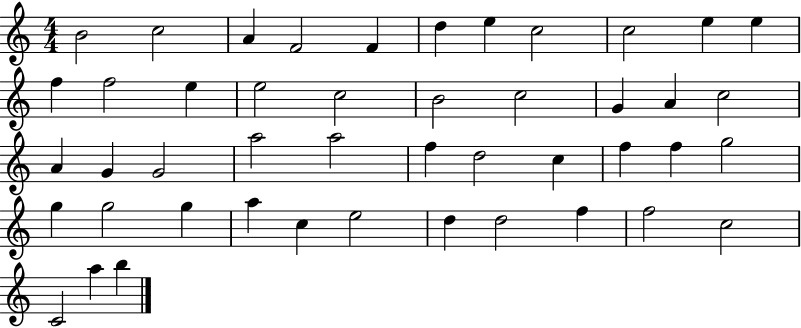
{
  \clef treble
  \numericTimeSignature
  \time 4/4
  \key c \major
  b'2 c''2 | a'4 f'2 f'4 | d''4 e''4 c''2 | c''2 e''4 e''4 | \break f''4 f''2 e''4 | e''2 c''2 | b'2 c''2 | g'4 a'4 c''2 | \break a'4 g'4 g'2 | a''2 a''2 | f''4 d''2 c''4 | f''4 f''4 g''2 | \break g''4 g''2 g''4 | a''4 c''4 e''2 | d''4 d''2 f''4 | f''2 c''2 | \break c'2 a''4 b''4 | \bar "|."
}